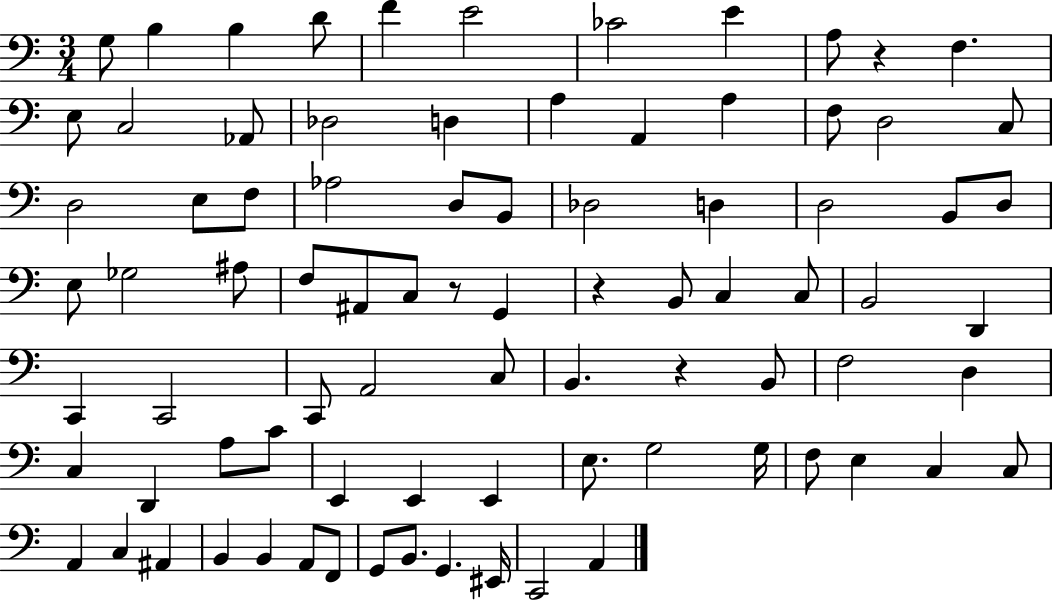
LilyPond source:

{
  \clef bass
  \numericTimeSignature
  \time 3/4
  \key c \major
  g8 b4 b4 d'8 | f'4 e'2 | ces'2 e'4 | a8 r4 f4. | \break e8 c2 aes,8 | des2 d4 | a4 a,4 a4 | f8 d2 c8 | \break d2 e8 f8 | aes2 d8 b,8 | des2 d4 | d2 b,8 d8 | \break e8 ges2 ais8 | f8 ais,8 c8 r8 g,4 | r4 b,8 c4 c8 | b,2 d,4 | \break c,4 c,2 | c,8 a,2 c8 | b,4. r4 b,8 | f2 d4 | \break c4 d,4 a8 c'8 | e,4 e,4 e,4 | e8. g2 g16 | f8 e4 c4 c8 | \break a,4 c4 ais,4 | b,4 b,4 a,8 f,8 | g,8 b,8. g,4. eis,16 | c,2 a,4 | \break \bar "|."
}